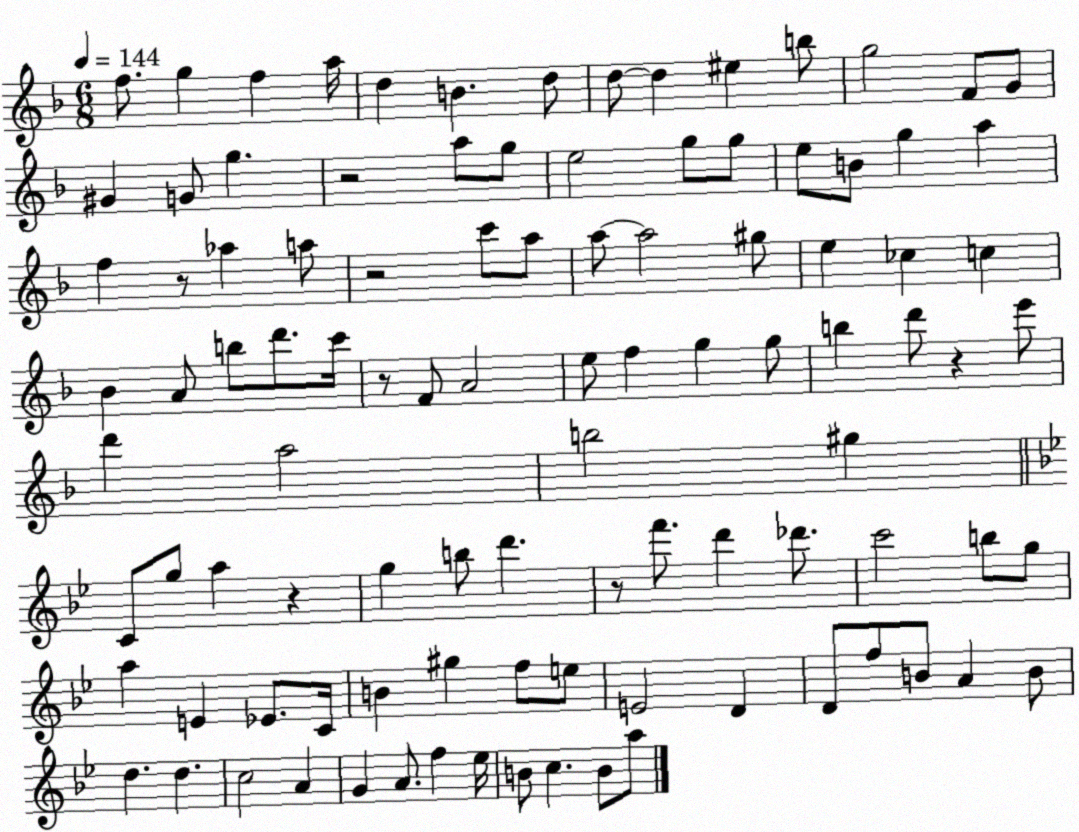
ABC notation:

X:1
T:
M:6/8
L:1/8
Q:1/4=144
K:F
f3/2 g2 f2 a/2 | d2 =B3 d | d- d2 ^e2 =b | g4 F G |
^G2 =G =g3 | z4 a g | e4 g g | e =B g2 a2 |
f2 z _a2 =a | z4 c' a | a- a4 ^g | e2 _c2 =c2 |
B2 A =b d'3/2 c'/2 | z F A4 | e f2 g2 g | =b2 d' z2 e' |
d'2 a4 | =b4 ^g2 ||
K:Gm
C g a2 z2 | g2 =b d'3 | z f'3/2 d'2 _d'3/2 | c'4 =b g |
a2 =E2 _E3/2 C/2 | =B2 ^g2 f =e | =E4 D2 | D f =B A2 =B |
d3 d3 | c4 A2 | G2 A3/2 f2 e/2 | =B c3 =B a |]